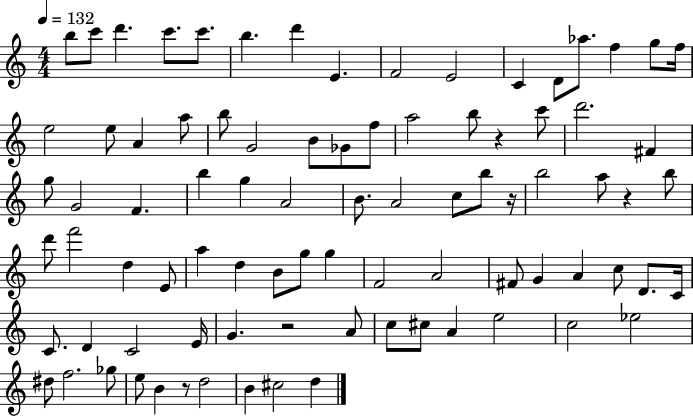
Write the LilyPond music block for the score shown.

{
  \clef treble
  \numericTimeSignature
  \time 4/4
  \key c \major
  \tempo 4 = 132
  b''8 c'''8 d'''4. c'''8. c'''8. | b''4. d'''4 e'4. | f'2 e'2 | c'4 d'8 aes''8. f''4 g''8 f''16 | \break e''2 e''8 a'4 a''8 | b''8 g'2 b'8 ges'8 f''8 | a''2 b''8 r4 c'''8 | d'''2. fis'4 | \break g''8 g'2 f'4. | b''4 g''4 a'2 | b'8. a'2 c''8 b''8 r16 | b''2 a''8 r4 b''8 | \break d'''8 f'''2 d''4 e'8 | a''4 d''4 b'8 g''8 g''4 | f'2 a'2 | fis'8 g'4 a'4 c''8 d'8. c'16 | \break c'8. d'4 c'2 e'16 | g'4. r2 a'8 | c''8 cis''8 a'4 e''2 | c''2 ees''2 | \break dis''8 f''2. ges''8 | e''8 b'4 r8 d''2 | b'4 cis''2 d''4 | \bar "|."
}